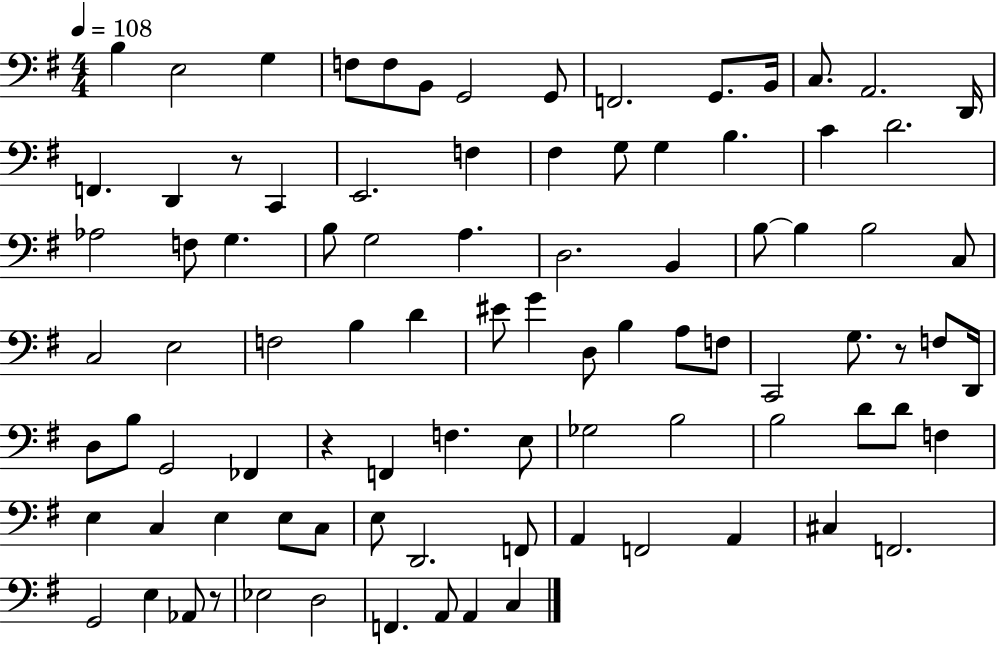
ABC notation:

X:1
T:
M:4/4
L:1/8
Q:1/4=108
K:G clef=bass
B,2 E,4 G,2 | =F, =F, B,, G,,4 G,, | =F,,6 G,,3/2 B,,/2 | C,3/2 A,,6 D,,/2 |
=F,,3 D,,2 z C,,2 | E,,6 =F,2 | F,2 G, G,2 B,3 | C2 D6 |
_A,4 =F, G,3 | B, G,4 A,3 | D,6 B,,2 | B,- B,2 B,4 C, |
C,4 E,4 | =F,4 B,2 D2 | ^E G2 D, B,2 A, =F, | C,,4 G,3/2 z =F, D,,/2 |
D, B, G,,4 _F,,2 | z2 =F,,2 =F,3 E, | _G,4 B,4 | B,4 D D =F,2 |
E,2 C,2 E,2 E, C, | E, D,,6 =F,, | A,,2 =F,,4 A,,2 | ^C,2 =F,,6 |
G,,4 E,2 _A,, z | _E,4 D,4 | =F,,3 A,, A,,2 C,2 |]